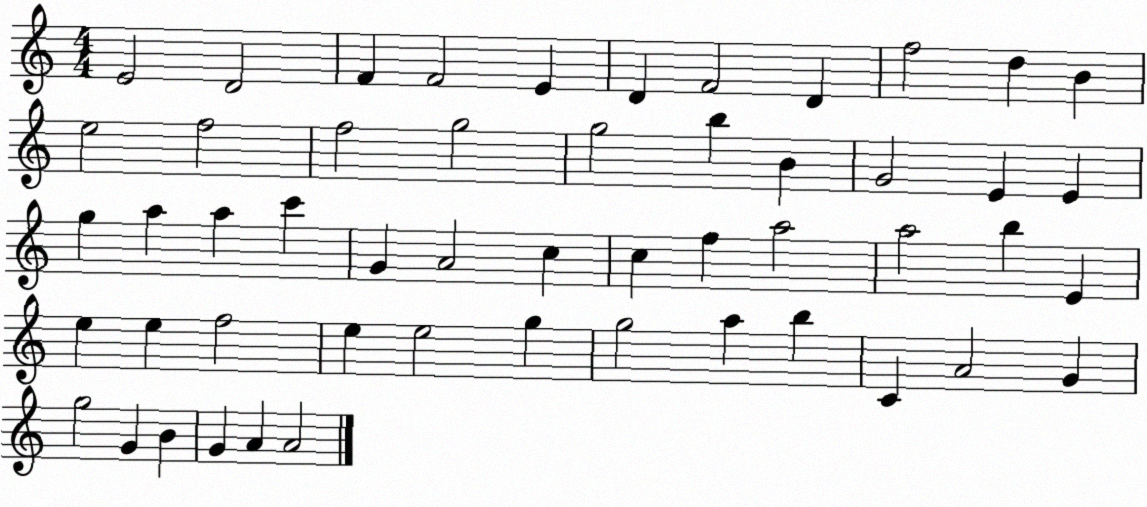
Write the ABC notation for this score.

X:1
T:
M:4/4
L:1/8
K:C
E4 D4 | F2 F4 E2 | D2 F4 D2 | f4 d2 B2 |
e4 f4 | f4 g4 | g4 b2 B2 | G4 E2 E2 |
g2 a2 a2 c'2 | G2 A4 c2 | c2 f2 a4 | a4 b2 E2 |
e2 e2 f4 | e2 e4 g2 | g4 a2 b2 | C2 A4 G2 |
g4 G2 B2 | G2 A2 A4 |]